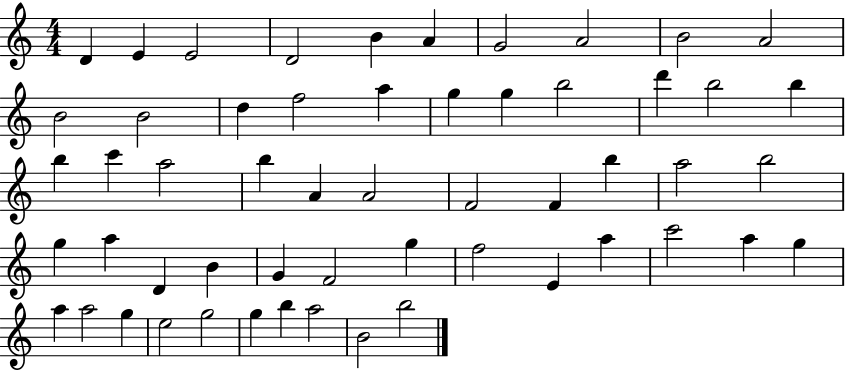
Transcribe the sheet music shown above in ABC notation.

X:1
T:
M:4/4
L:1/8
K:C
D2 E2 E4 | D4 B2 A2 | G4 A4 | B4 A4 |
B4 B4 | d2 f4 a2 | g2 g2 b4 | d'2 b4 b2 |
b2 c'2 a4 | b2 A2 A4 | F4 F2 b2 | a4 b4 |
g2 a2 D2 B2 | G2 F4 g2 | f4 E2 a2 | c'4 a2 g2 |
a2 a4 g2 | e4 g4 | g2 b2 a4 | B4 b4 |]